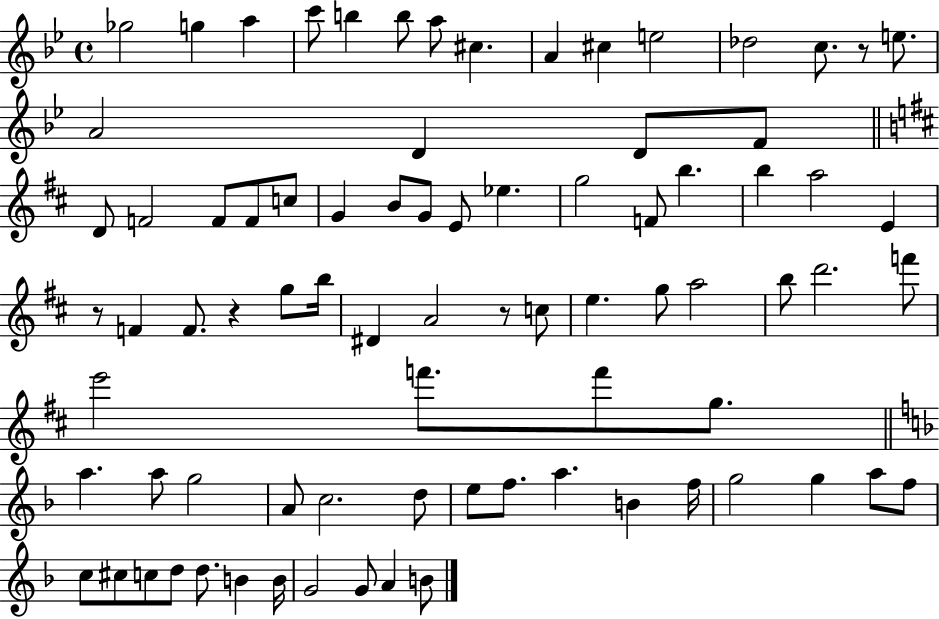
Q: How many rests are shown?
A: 4